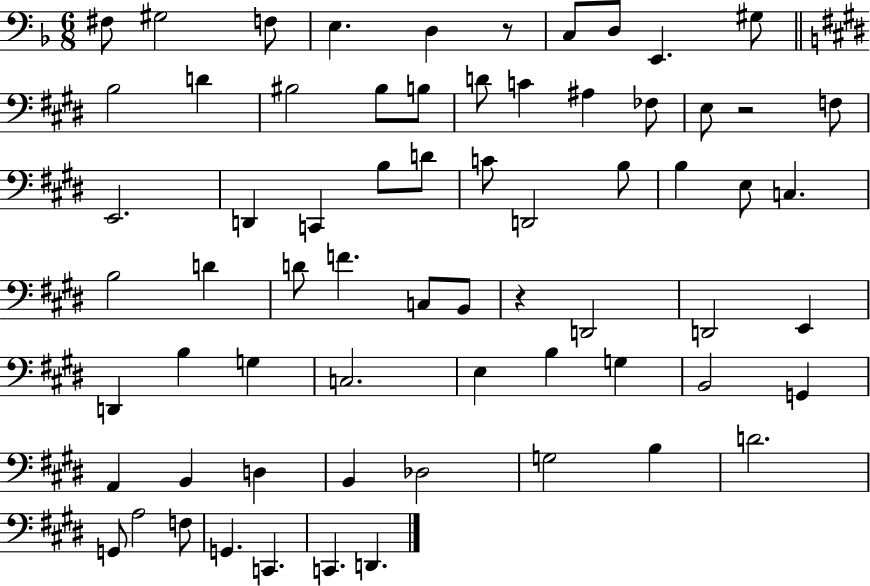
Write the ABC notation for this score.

X:1
T:
M:6/8
L:1/8
K:F clef=bass
^F, ^G,4 =F, | E,3 D,2 z | C, D, E,,3 ^G, ||
K:E clef=bass
B,4 =D2 | ^B,4 ^B, =B, | =D =C2 ^A,2 _F, | E, z4 =F, |
E,,6 | =D,,2 =C,,2 B, =D | =C =D,,4 B, | B,2 E, =C,3 |
B,4 =D2 | =D =F3 =C, B,, | z2 =D,,4 | =D,,4 E,,2 |
=D,,2 B,2 =G,2 | =C,6 | E,2 B,2 =G,2 | B,,4 =G,,2 |
A,,2 B,,2 =D,2 | B,,2 _D,4 | =G,4 B,2 | =D6 |
=G,, A,4 =F, | =G,,3 =C,,3 | =C,,3 =D,,3 |]